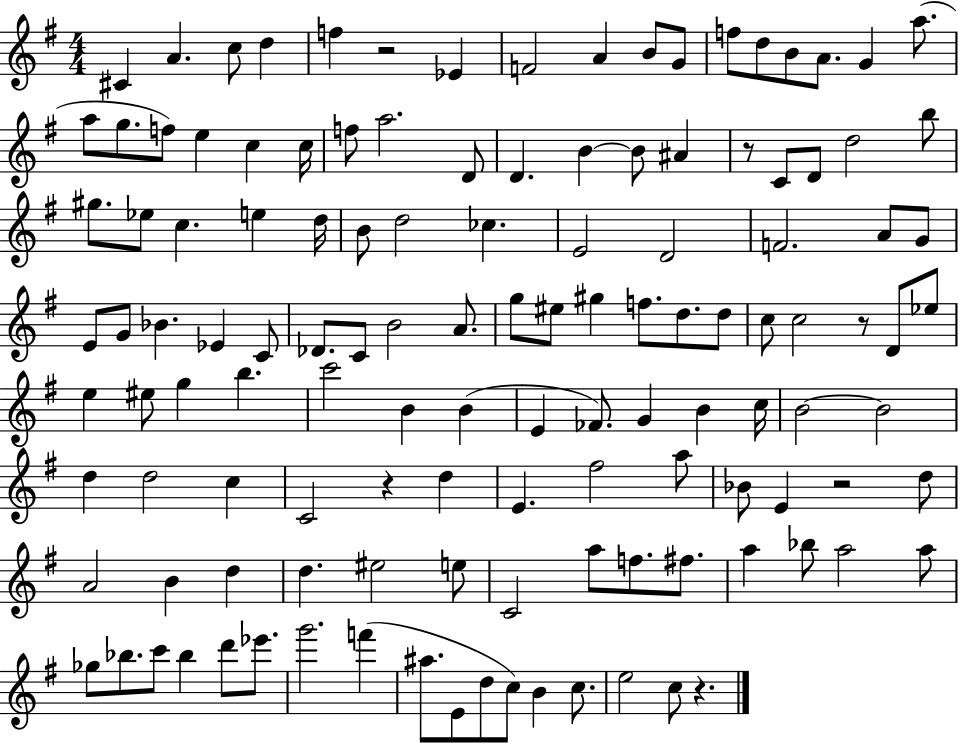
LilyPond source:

{
  \clef treble
  \numericTimeSignature
  \time 4/4
  \key g \major
  cis'4 a'4. c''8 d''4 | f''4 r2 ees'4 | f'2 a'4 b'8 g'8 | f''8 d''8 b'8 a'8. g'4 a''8.( | \break a''8 g''8. f''8) e''4 c''4 c''16 | f''8 a''2. d'8 | d'4. b'4~ b'8 ais'4 | r8 c'8 d'8 d''2 b''8 | \break gis''8. ees''8 c''4. e''4 d''16 | b'8 d''2 ces''4. | e'2 d'2 | f'2. a'8 g'8 | \break e'8 g'8 bes'4. ees'4 c'8 | des'8. c'8 b'2 a'8. | g''8 eis''8 gis''4 f''8. d''8. d''8 | c''8 c''2 r8 d'8 ees''8 | \break e''4 eis''8 g''4 b''4. | c'''2 b'4 b'4( | e'4 fes'8.) g'4 b'4 c''16 | b'2~ b'2 | \break d''4 d''2 c''4 | c'2 r4 d''4 | e'4. fis''2 a''8 | bes'8 e'4 r2 d''8 | \break a'2 b'4 d''4 | d''4. eis''2 e''8 | c'2 a''8 f''8. fis''8. | a''4 bes''8 a''2 a''8 | \break ges''8 bes''8. c'''8 bes''4 d'''8 ees'''8. | g'''2. f'''4( | ais''8. e'8 d''8 c''8) b'4 c''8. | e''2 c''8 r4. | \break \bar "|."
}